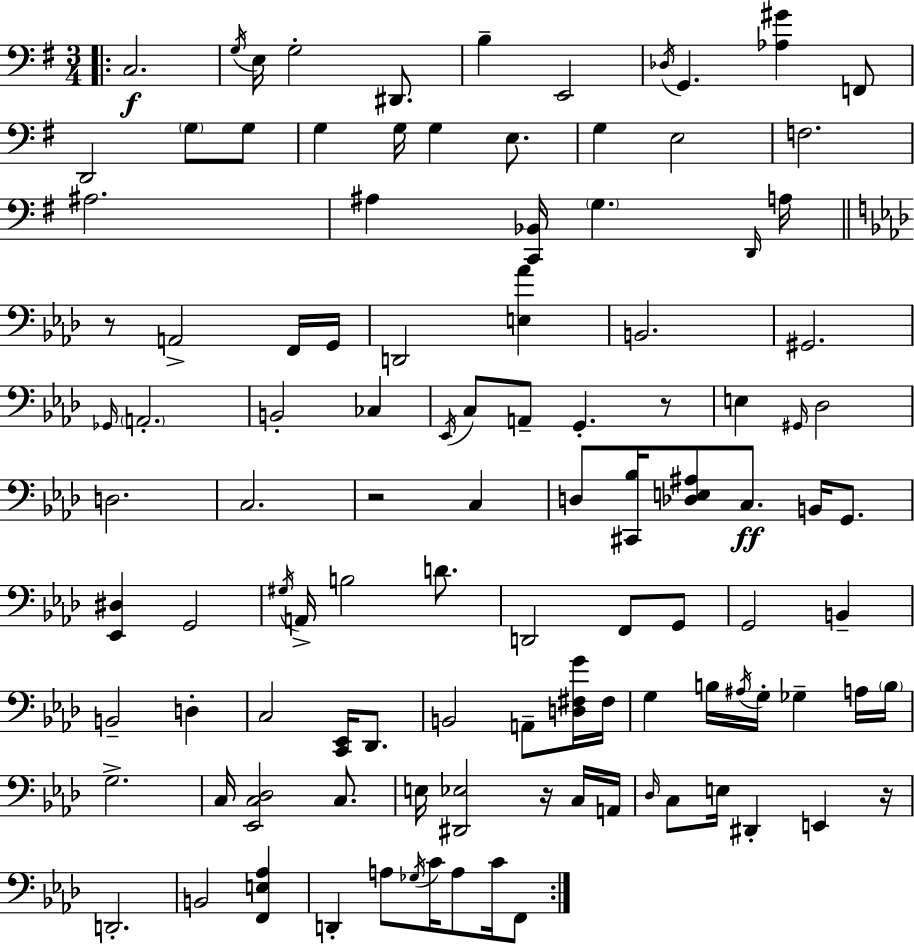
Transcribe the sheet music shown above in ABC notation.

X:1
T:
M:3/4
L:1/8
K:Em clef=bass
|: !f!C,6 | {/G,/2} E,/2 .G,4 ^D,,3/2 | !tenuto!B,2 E,,4 | {/_D,/2} G,,3 [_A,^G]2 =F,, |
D,,4 G, G, | G,2 G,/2 G,2 E,3/2 | G,2 E,4 | =F,6 |
^A,6 | ^A,2 [C,,_B,,]/2 G,3 {D,,/2} =A,/2 ||
K:Ab clef=bass
z !accent!=A,,4 F,,/2 G,,/2 | =D,,4 [=E,A]2 | =B,,6 | ^G,,6 |
{_G,,/2} .=A,,6 | .=B,,4 _C,2 | {/E,,/2} C, !tenuto!=A,, .G,,3 z | =E,2 {^G,,/2} D,4 |
=D,6 | C,6 | z4 C,2 | =D, [^C,,B,]/2 [_D,=E,^A,] !ff!=C,3/2 =B,,/2 G,,3/2 |
[E,,^D,]2 G,,4 | {/^G,/2} !accent!=A,,/2 =B,4 =D3/2 | =D,,4 F,, G,, | G,,4 !tenuto!=B,,2 |
!tenuto!=B,,4 .=D,2 | C,4 [C,,E,,]/2 D,,3/2 | =B,,4 !tenuto!=A,, [=D,^F,G]/2 ^F,/2 | G,2 =B,/2 {/^A,/2} .G,/2 !tenuto!_G,2 =A,/2 =B,/2 |
!accent!G,6 | C,/2 [E,,C,D,]4 C,3/2 | =E,/2 [^D,,_E,]4 z/2 C,/2 =A,,/2 | {D,/2} C, =E,/2 .^D,,2 =E,,2 z/2 |
.=D,,6 | =B,,4 [F,,=E,A,]2 | .=D,,2 =A, {/_G,/2} C/2 =A, C/2 F,, :|